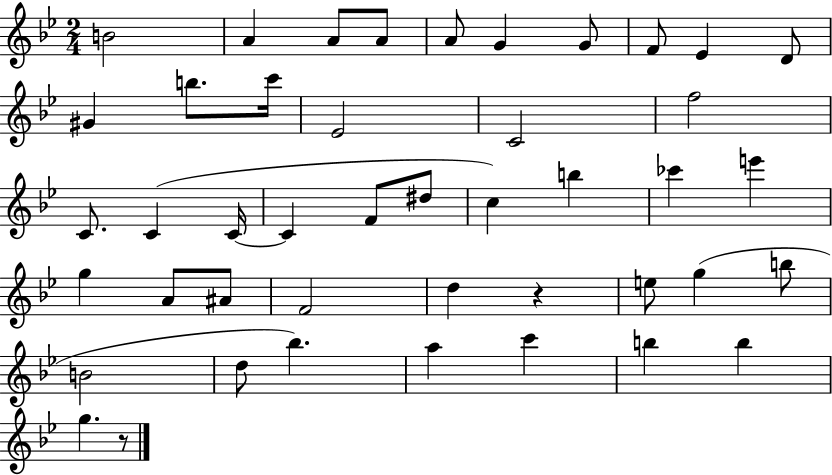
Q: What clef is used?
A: treble